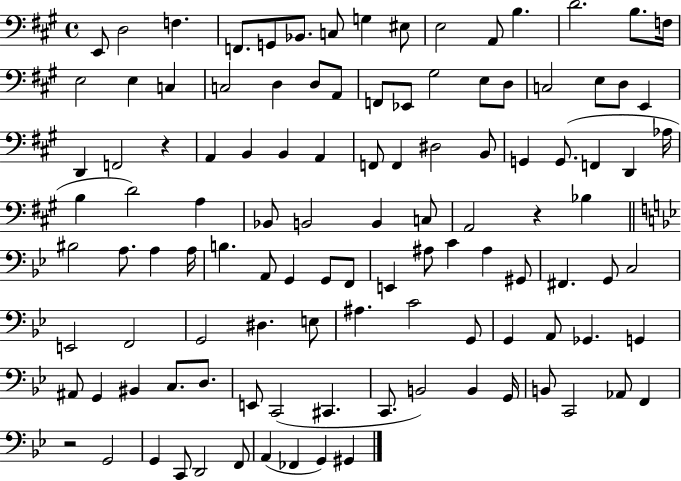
{
  \clef bass
  \time 4/4
  \defaultTimeSignature
  \key a \major
  e,8 d2 f4. | f,8. g,8 bes,8. c8 g4 eis8 | e2 a,8 b4. | d'2. b8. f16 | \break e2 e4 c4 | c2 d4 d8 a,8 | f,8 ees,8 gis2 e8 d8 | c2 e8 d8 e,4 | \break d,4 f,2 r4 | a,4 b,4 b,4 a,4 | f,8 f,4 dis2 b,8 | g,4 g,8.( f,4 d,4 aes16 | \break b4 d'2) a4 | bes,8 b,2 b,4 c8 | a,2 r4 bes4 | \bar "||" \break \key bes \major bis2 a8. a4 a16 | b4. a,8 g,4 g,8 f,8 | e,4 ais8 c'4 ais4 gis,8 | fis,4. g,8 c2 | \break e,2 f,2 | g,2 dis4. e8 | ais4. c'2 g,8 | g,4 a,8 ges,4. g,4 | \break ais,8 g,4 bis,4 c8. d8. | e,8 c,2( cis,4. | c,8. b,2) b,4 g,16 | b,8 c,2 aes,8 f,4 | \break r2 g,2 | g,4 c,8 d,2 f,8 | a,4( fes,4 g,4) gis,4 | \bar "|."
}